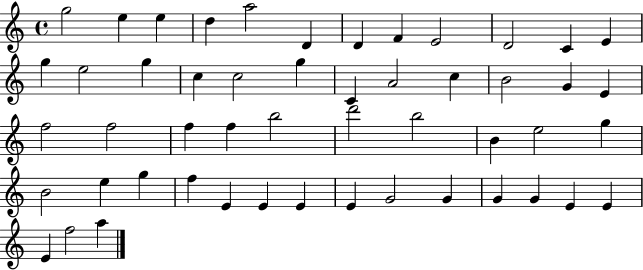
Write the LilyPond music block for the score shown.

{
  \clef treble
  \time 4/4
  \defaultTimeSignature
  \key c \major
  g''2 e''4 e''4 | d''4 a''2 d'4 | d'4 f'4 e'2 | d'2 c'4 e'4 | \break g''4 e''2 g''4 | c''4 c''2 g''4 | c'4 a'2 c''4 | b'2 g'4 e'4 | \break f''2 f''2 | f''4 f''4 b''2 | d'''2 b''2 | b'4 e''2 g''4 | \break b'2 e''4 g''4 | f''4 e'4 e'4 e'4 | e'4 g'2 g'4 | g'4 g'4 e'4 e'4 | \break e'4 f''2 a''4 | \bar "|."
}